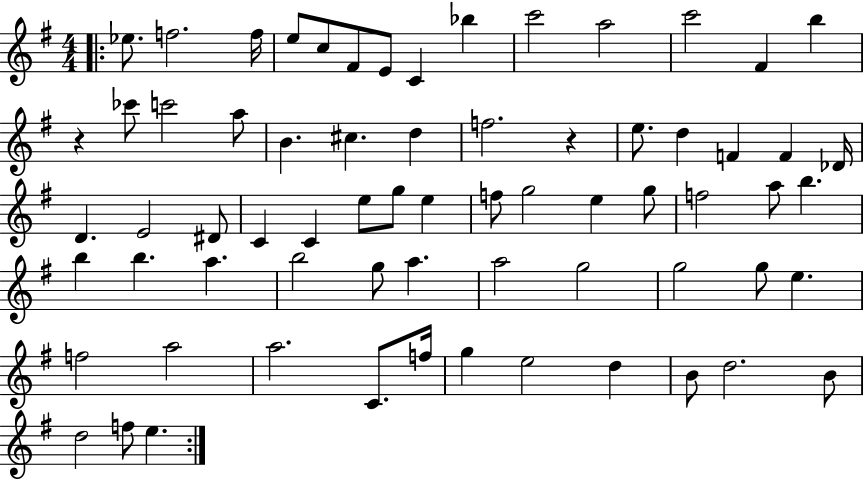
Eb5/e. F5/h. F5/s E5/e C5/e F#4/e E4/e C4/q Bb5/q C6/h A5/h C6/h F#4/q B5/q R/q Cb6/e C6/h A5/e B4/q. C#5/q. D5/q F5/h. R/q E5/e. D5/q F4/q F4/q Db4/s D4/q. E4/h D#4/e C4/q C4/q E5/e G5/e E5/q F5/e G5/h E5/q G5/e F5/h A5/e B5/q. B5/q B5/q. A5/q. B5/h G5/e A5/q. A5/h G5/h G5/h G5/e E5/q. F5/h A5/h A5/h. C4/e. F5/s G5/q E5/h D5/q B4/e D5/h. B4/e D5/h F5/e E5/q.